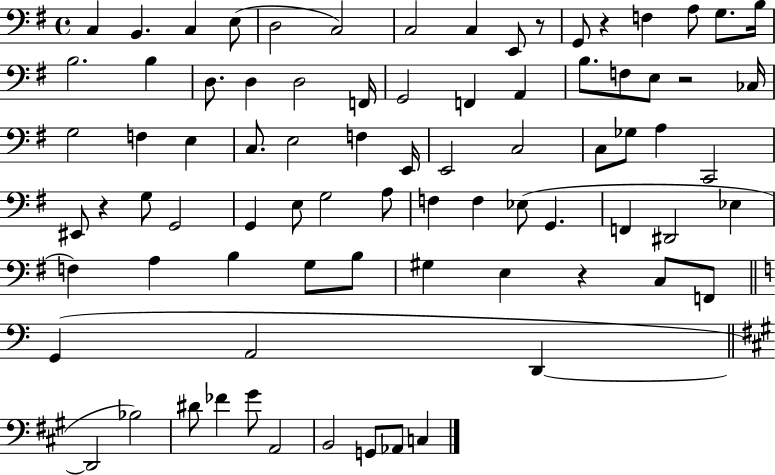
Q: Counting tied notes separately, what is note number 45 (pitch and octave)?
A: E3